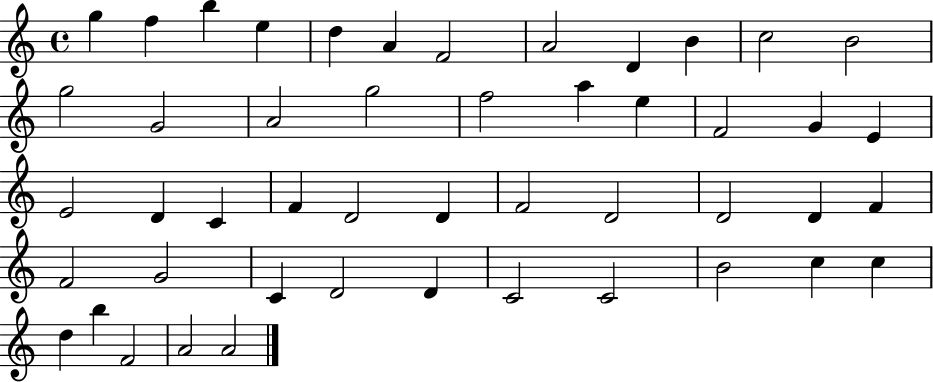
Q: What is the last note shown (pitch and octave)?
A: A4